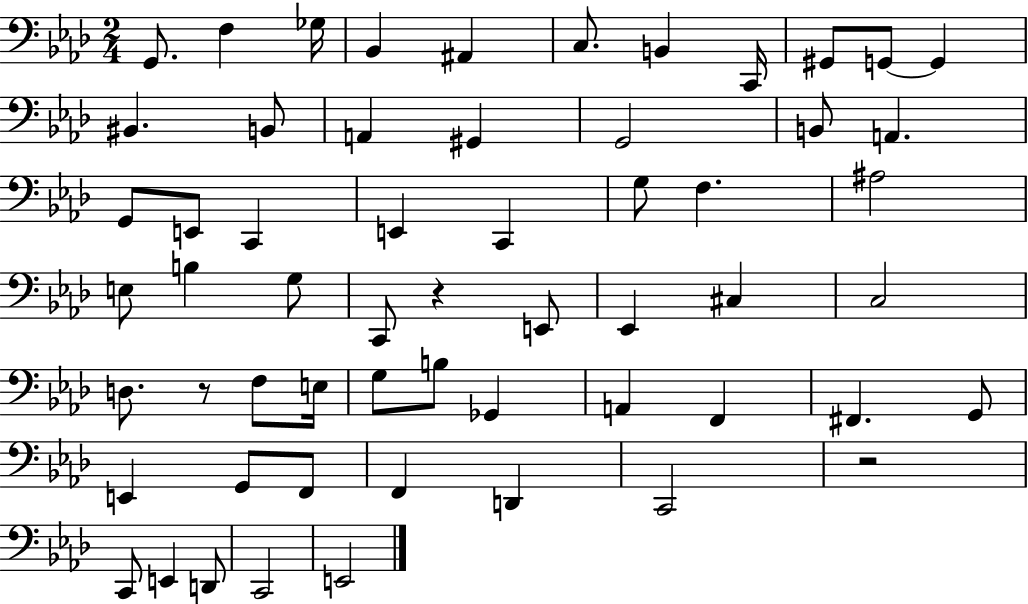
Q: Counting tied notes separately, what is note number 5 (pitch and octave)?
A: A#2